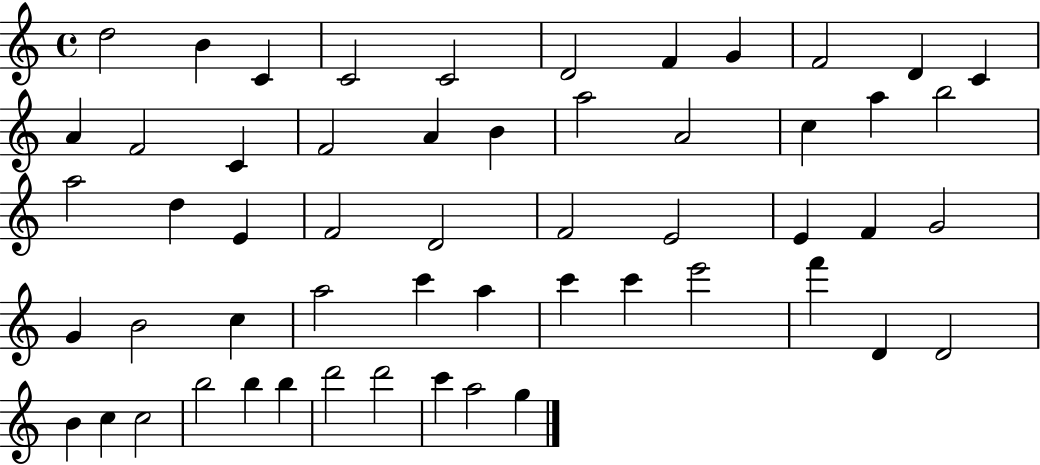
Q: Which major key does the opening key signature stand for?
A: C major